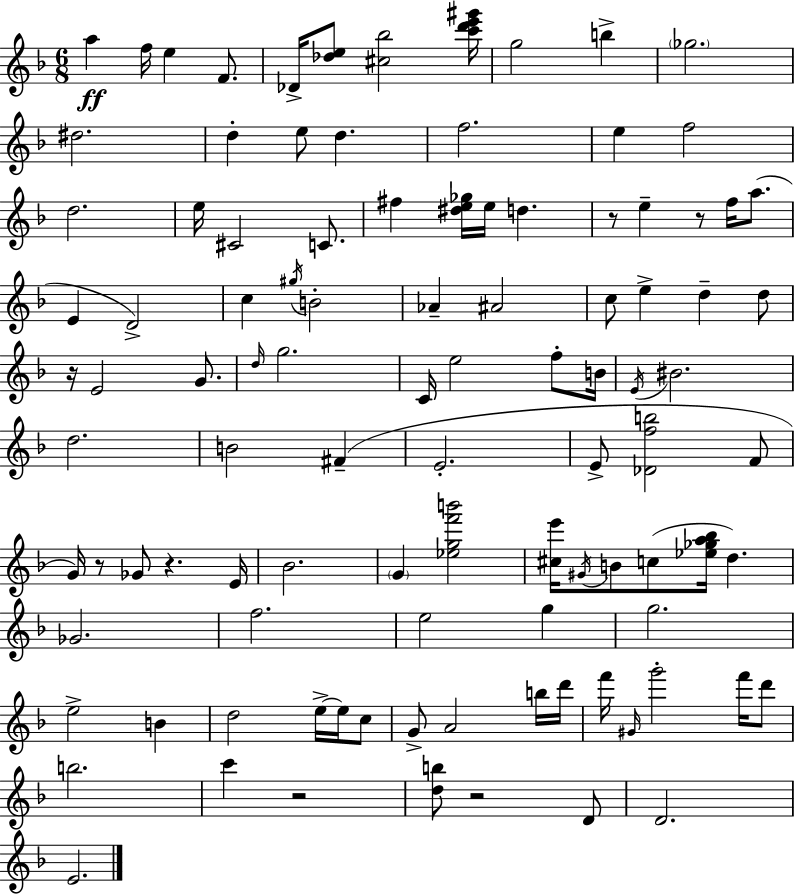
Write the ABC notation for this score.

X:1
T:
M:6/8
L:1/8
K:Dm
!ff!a2 f/2 e2 F3/2 | !accent!_D/2 [_de] [^cb]4 [=c'=d'e'^g']/2 | g4 !accent!=b2 | _g6 |
^d6 | .d2 e d3 | f6 | e2 f4 |
d6 | e/2 ^C4 =C3/2 | ^f2 [^de_g]/2 e/2 =d3 | z !tenuto!e2 z f/2 (a3/2 |
E2 !accent!D4) | c2 {/^g/2} .=B4 | !tenuto!_A2 ^A4 | c !accent!e2 !tenuto!d2 d |
z/2 E4 G3/2 | {d/2} g6 | C/2 e4 .f =B/2 | {/E/2} ^B6 |
d6 | =B4 (!tenuto!^F2 | .E6 | !accent!E [_Df=b]4 F |
G/2) z _G z3 E/2 | B6 | G2 [_egf'=b']4 | [^ce']/2 {/^G/2} =B (=c [_e_ga_b]/2 d3) |
_G6 | f6 | e4 g2 | g6 |
!accent!e4 =B2 | d4 !accent!e/2- e/2 c | !accent!G A4 =b/2 d'/2 | f'/2 {^G/2} .=g'4 f'/2 d' |
=b6 | c'2 z4 | [d=b] z4 D | D6 |
E6 |]